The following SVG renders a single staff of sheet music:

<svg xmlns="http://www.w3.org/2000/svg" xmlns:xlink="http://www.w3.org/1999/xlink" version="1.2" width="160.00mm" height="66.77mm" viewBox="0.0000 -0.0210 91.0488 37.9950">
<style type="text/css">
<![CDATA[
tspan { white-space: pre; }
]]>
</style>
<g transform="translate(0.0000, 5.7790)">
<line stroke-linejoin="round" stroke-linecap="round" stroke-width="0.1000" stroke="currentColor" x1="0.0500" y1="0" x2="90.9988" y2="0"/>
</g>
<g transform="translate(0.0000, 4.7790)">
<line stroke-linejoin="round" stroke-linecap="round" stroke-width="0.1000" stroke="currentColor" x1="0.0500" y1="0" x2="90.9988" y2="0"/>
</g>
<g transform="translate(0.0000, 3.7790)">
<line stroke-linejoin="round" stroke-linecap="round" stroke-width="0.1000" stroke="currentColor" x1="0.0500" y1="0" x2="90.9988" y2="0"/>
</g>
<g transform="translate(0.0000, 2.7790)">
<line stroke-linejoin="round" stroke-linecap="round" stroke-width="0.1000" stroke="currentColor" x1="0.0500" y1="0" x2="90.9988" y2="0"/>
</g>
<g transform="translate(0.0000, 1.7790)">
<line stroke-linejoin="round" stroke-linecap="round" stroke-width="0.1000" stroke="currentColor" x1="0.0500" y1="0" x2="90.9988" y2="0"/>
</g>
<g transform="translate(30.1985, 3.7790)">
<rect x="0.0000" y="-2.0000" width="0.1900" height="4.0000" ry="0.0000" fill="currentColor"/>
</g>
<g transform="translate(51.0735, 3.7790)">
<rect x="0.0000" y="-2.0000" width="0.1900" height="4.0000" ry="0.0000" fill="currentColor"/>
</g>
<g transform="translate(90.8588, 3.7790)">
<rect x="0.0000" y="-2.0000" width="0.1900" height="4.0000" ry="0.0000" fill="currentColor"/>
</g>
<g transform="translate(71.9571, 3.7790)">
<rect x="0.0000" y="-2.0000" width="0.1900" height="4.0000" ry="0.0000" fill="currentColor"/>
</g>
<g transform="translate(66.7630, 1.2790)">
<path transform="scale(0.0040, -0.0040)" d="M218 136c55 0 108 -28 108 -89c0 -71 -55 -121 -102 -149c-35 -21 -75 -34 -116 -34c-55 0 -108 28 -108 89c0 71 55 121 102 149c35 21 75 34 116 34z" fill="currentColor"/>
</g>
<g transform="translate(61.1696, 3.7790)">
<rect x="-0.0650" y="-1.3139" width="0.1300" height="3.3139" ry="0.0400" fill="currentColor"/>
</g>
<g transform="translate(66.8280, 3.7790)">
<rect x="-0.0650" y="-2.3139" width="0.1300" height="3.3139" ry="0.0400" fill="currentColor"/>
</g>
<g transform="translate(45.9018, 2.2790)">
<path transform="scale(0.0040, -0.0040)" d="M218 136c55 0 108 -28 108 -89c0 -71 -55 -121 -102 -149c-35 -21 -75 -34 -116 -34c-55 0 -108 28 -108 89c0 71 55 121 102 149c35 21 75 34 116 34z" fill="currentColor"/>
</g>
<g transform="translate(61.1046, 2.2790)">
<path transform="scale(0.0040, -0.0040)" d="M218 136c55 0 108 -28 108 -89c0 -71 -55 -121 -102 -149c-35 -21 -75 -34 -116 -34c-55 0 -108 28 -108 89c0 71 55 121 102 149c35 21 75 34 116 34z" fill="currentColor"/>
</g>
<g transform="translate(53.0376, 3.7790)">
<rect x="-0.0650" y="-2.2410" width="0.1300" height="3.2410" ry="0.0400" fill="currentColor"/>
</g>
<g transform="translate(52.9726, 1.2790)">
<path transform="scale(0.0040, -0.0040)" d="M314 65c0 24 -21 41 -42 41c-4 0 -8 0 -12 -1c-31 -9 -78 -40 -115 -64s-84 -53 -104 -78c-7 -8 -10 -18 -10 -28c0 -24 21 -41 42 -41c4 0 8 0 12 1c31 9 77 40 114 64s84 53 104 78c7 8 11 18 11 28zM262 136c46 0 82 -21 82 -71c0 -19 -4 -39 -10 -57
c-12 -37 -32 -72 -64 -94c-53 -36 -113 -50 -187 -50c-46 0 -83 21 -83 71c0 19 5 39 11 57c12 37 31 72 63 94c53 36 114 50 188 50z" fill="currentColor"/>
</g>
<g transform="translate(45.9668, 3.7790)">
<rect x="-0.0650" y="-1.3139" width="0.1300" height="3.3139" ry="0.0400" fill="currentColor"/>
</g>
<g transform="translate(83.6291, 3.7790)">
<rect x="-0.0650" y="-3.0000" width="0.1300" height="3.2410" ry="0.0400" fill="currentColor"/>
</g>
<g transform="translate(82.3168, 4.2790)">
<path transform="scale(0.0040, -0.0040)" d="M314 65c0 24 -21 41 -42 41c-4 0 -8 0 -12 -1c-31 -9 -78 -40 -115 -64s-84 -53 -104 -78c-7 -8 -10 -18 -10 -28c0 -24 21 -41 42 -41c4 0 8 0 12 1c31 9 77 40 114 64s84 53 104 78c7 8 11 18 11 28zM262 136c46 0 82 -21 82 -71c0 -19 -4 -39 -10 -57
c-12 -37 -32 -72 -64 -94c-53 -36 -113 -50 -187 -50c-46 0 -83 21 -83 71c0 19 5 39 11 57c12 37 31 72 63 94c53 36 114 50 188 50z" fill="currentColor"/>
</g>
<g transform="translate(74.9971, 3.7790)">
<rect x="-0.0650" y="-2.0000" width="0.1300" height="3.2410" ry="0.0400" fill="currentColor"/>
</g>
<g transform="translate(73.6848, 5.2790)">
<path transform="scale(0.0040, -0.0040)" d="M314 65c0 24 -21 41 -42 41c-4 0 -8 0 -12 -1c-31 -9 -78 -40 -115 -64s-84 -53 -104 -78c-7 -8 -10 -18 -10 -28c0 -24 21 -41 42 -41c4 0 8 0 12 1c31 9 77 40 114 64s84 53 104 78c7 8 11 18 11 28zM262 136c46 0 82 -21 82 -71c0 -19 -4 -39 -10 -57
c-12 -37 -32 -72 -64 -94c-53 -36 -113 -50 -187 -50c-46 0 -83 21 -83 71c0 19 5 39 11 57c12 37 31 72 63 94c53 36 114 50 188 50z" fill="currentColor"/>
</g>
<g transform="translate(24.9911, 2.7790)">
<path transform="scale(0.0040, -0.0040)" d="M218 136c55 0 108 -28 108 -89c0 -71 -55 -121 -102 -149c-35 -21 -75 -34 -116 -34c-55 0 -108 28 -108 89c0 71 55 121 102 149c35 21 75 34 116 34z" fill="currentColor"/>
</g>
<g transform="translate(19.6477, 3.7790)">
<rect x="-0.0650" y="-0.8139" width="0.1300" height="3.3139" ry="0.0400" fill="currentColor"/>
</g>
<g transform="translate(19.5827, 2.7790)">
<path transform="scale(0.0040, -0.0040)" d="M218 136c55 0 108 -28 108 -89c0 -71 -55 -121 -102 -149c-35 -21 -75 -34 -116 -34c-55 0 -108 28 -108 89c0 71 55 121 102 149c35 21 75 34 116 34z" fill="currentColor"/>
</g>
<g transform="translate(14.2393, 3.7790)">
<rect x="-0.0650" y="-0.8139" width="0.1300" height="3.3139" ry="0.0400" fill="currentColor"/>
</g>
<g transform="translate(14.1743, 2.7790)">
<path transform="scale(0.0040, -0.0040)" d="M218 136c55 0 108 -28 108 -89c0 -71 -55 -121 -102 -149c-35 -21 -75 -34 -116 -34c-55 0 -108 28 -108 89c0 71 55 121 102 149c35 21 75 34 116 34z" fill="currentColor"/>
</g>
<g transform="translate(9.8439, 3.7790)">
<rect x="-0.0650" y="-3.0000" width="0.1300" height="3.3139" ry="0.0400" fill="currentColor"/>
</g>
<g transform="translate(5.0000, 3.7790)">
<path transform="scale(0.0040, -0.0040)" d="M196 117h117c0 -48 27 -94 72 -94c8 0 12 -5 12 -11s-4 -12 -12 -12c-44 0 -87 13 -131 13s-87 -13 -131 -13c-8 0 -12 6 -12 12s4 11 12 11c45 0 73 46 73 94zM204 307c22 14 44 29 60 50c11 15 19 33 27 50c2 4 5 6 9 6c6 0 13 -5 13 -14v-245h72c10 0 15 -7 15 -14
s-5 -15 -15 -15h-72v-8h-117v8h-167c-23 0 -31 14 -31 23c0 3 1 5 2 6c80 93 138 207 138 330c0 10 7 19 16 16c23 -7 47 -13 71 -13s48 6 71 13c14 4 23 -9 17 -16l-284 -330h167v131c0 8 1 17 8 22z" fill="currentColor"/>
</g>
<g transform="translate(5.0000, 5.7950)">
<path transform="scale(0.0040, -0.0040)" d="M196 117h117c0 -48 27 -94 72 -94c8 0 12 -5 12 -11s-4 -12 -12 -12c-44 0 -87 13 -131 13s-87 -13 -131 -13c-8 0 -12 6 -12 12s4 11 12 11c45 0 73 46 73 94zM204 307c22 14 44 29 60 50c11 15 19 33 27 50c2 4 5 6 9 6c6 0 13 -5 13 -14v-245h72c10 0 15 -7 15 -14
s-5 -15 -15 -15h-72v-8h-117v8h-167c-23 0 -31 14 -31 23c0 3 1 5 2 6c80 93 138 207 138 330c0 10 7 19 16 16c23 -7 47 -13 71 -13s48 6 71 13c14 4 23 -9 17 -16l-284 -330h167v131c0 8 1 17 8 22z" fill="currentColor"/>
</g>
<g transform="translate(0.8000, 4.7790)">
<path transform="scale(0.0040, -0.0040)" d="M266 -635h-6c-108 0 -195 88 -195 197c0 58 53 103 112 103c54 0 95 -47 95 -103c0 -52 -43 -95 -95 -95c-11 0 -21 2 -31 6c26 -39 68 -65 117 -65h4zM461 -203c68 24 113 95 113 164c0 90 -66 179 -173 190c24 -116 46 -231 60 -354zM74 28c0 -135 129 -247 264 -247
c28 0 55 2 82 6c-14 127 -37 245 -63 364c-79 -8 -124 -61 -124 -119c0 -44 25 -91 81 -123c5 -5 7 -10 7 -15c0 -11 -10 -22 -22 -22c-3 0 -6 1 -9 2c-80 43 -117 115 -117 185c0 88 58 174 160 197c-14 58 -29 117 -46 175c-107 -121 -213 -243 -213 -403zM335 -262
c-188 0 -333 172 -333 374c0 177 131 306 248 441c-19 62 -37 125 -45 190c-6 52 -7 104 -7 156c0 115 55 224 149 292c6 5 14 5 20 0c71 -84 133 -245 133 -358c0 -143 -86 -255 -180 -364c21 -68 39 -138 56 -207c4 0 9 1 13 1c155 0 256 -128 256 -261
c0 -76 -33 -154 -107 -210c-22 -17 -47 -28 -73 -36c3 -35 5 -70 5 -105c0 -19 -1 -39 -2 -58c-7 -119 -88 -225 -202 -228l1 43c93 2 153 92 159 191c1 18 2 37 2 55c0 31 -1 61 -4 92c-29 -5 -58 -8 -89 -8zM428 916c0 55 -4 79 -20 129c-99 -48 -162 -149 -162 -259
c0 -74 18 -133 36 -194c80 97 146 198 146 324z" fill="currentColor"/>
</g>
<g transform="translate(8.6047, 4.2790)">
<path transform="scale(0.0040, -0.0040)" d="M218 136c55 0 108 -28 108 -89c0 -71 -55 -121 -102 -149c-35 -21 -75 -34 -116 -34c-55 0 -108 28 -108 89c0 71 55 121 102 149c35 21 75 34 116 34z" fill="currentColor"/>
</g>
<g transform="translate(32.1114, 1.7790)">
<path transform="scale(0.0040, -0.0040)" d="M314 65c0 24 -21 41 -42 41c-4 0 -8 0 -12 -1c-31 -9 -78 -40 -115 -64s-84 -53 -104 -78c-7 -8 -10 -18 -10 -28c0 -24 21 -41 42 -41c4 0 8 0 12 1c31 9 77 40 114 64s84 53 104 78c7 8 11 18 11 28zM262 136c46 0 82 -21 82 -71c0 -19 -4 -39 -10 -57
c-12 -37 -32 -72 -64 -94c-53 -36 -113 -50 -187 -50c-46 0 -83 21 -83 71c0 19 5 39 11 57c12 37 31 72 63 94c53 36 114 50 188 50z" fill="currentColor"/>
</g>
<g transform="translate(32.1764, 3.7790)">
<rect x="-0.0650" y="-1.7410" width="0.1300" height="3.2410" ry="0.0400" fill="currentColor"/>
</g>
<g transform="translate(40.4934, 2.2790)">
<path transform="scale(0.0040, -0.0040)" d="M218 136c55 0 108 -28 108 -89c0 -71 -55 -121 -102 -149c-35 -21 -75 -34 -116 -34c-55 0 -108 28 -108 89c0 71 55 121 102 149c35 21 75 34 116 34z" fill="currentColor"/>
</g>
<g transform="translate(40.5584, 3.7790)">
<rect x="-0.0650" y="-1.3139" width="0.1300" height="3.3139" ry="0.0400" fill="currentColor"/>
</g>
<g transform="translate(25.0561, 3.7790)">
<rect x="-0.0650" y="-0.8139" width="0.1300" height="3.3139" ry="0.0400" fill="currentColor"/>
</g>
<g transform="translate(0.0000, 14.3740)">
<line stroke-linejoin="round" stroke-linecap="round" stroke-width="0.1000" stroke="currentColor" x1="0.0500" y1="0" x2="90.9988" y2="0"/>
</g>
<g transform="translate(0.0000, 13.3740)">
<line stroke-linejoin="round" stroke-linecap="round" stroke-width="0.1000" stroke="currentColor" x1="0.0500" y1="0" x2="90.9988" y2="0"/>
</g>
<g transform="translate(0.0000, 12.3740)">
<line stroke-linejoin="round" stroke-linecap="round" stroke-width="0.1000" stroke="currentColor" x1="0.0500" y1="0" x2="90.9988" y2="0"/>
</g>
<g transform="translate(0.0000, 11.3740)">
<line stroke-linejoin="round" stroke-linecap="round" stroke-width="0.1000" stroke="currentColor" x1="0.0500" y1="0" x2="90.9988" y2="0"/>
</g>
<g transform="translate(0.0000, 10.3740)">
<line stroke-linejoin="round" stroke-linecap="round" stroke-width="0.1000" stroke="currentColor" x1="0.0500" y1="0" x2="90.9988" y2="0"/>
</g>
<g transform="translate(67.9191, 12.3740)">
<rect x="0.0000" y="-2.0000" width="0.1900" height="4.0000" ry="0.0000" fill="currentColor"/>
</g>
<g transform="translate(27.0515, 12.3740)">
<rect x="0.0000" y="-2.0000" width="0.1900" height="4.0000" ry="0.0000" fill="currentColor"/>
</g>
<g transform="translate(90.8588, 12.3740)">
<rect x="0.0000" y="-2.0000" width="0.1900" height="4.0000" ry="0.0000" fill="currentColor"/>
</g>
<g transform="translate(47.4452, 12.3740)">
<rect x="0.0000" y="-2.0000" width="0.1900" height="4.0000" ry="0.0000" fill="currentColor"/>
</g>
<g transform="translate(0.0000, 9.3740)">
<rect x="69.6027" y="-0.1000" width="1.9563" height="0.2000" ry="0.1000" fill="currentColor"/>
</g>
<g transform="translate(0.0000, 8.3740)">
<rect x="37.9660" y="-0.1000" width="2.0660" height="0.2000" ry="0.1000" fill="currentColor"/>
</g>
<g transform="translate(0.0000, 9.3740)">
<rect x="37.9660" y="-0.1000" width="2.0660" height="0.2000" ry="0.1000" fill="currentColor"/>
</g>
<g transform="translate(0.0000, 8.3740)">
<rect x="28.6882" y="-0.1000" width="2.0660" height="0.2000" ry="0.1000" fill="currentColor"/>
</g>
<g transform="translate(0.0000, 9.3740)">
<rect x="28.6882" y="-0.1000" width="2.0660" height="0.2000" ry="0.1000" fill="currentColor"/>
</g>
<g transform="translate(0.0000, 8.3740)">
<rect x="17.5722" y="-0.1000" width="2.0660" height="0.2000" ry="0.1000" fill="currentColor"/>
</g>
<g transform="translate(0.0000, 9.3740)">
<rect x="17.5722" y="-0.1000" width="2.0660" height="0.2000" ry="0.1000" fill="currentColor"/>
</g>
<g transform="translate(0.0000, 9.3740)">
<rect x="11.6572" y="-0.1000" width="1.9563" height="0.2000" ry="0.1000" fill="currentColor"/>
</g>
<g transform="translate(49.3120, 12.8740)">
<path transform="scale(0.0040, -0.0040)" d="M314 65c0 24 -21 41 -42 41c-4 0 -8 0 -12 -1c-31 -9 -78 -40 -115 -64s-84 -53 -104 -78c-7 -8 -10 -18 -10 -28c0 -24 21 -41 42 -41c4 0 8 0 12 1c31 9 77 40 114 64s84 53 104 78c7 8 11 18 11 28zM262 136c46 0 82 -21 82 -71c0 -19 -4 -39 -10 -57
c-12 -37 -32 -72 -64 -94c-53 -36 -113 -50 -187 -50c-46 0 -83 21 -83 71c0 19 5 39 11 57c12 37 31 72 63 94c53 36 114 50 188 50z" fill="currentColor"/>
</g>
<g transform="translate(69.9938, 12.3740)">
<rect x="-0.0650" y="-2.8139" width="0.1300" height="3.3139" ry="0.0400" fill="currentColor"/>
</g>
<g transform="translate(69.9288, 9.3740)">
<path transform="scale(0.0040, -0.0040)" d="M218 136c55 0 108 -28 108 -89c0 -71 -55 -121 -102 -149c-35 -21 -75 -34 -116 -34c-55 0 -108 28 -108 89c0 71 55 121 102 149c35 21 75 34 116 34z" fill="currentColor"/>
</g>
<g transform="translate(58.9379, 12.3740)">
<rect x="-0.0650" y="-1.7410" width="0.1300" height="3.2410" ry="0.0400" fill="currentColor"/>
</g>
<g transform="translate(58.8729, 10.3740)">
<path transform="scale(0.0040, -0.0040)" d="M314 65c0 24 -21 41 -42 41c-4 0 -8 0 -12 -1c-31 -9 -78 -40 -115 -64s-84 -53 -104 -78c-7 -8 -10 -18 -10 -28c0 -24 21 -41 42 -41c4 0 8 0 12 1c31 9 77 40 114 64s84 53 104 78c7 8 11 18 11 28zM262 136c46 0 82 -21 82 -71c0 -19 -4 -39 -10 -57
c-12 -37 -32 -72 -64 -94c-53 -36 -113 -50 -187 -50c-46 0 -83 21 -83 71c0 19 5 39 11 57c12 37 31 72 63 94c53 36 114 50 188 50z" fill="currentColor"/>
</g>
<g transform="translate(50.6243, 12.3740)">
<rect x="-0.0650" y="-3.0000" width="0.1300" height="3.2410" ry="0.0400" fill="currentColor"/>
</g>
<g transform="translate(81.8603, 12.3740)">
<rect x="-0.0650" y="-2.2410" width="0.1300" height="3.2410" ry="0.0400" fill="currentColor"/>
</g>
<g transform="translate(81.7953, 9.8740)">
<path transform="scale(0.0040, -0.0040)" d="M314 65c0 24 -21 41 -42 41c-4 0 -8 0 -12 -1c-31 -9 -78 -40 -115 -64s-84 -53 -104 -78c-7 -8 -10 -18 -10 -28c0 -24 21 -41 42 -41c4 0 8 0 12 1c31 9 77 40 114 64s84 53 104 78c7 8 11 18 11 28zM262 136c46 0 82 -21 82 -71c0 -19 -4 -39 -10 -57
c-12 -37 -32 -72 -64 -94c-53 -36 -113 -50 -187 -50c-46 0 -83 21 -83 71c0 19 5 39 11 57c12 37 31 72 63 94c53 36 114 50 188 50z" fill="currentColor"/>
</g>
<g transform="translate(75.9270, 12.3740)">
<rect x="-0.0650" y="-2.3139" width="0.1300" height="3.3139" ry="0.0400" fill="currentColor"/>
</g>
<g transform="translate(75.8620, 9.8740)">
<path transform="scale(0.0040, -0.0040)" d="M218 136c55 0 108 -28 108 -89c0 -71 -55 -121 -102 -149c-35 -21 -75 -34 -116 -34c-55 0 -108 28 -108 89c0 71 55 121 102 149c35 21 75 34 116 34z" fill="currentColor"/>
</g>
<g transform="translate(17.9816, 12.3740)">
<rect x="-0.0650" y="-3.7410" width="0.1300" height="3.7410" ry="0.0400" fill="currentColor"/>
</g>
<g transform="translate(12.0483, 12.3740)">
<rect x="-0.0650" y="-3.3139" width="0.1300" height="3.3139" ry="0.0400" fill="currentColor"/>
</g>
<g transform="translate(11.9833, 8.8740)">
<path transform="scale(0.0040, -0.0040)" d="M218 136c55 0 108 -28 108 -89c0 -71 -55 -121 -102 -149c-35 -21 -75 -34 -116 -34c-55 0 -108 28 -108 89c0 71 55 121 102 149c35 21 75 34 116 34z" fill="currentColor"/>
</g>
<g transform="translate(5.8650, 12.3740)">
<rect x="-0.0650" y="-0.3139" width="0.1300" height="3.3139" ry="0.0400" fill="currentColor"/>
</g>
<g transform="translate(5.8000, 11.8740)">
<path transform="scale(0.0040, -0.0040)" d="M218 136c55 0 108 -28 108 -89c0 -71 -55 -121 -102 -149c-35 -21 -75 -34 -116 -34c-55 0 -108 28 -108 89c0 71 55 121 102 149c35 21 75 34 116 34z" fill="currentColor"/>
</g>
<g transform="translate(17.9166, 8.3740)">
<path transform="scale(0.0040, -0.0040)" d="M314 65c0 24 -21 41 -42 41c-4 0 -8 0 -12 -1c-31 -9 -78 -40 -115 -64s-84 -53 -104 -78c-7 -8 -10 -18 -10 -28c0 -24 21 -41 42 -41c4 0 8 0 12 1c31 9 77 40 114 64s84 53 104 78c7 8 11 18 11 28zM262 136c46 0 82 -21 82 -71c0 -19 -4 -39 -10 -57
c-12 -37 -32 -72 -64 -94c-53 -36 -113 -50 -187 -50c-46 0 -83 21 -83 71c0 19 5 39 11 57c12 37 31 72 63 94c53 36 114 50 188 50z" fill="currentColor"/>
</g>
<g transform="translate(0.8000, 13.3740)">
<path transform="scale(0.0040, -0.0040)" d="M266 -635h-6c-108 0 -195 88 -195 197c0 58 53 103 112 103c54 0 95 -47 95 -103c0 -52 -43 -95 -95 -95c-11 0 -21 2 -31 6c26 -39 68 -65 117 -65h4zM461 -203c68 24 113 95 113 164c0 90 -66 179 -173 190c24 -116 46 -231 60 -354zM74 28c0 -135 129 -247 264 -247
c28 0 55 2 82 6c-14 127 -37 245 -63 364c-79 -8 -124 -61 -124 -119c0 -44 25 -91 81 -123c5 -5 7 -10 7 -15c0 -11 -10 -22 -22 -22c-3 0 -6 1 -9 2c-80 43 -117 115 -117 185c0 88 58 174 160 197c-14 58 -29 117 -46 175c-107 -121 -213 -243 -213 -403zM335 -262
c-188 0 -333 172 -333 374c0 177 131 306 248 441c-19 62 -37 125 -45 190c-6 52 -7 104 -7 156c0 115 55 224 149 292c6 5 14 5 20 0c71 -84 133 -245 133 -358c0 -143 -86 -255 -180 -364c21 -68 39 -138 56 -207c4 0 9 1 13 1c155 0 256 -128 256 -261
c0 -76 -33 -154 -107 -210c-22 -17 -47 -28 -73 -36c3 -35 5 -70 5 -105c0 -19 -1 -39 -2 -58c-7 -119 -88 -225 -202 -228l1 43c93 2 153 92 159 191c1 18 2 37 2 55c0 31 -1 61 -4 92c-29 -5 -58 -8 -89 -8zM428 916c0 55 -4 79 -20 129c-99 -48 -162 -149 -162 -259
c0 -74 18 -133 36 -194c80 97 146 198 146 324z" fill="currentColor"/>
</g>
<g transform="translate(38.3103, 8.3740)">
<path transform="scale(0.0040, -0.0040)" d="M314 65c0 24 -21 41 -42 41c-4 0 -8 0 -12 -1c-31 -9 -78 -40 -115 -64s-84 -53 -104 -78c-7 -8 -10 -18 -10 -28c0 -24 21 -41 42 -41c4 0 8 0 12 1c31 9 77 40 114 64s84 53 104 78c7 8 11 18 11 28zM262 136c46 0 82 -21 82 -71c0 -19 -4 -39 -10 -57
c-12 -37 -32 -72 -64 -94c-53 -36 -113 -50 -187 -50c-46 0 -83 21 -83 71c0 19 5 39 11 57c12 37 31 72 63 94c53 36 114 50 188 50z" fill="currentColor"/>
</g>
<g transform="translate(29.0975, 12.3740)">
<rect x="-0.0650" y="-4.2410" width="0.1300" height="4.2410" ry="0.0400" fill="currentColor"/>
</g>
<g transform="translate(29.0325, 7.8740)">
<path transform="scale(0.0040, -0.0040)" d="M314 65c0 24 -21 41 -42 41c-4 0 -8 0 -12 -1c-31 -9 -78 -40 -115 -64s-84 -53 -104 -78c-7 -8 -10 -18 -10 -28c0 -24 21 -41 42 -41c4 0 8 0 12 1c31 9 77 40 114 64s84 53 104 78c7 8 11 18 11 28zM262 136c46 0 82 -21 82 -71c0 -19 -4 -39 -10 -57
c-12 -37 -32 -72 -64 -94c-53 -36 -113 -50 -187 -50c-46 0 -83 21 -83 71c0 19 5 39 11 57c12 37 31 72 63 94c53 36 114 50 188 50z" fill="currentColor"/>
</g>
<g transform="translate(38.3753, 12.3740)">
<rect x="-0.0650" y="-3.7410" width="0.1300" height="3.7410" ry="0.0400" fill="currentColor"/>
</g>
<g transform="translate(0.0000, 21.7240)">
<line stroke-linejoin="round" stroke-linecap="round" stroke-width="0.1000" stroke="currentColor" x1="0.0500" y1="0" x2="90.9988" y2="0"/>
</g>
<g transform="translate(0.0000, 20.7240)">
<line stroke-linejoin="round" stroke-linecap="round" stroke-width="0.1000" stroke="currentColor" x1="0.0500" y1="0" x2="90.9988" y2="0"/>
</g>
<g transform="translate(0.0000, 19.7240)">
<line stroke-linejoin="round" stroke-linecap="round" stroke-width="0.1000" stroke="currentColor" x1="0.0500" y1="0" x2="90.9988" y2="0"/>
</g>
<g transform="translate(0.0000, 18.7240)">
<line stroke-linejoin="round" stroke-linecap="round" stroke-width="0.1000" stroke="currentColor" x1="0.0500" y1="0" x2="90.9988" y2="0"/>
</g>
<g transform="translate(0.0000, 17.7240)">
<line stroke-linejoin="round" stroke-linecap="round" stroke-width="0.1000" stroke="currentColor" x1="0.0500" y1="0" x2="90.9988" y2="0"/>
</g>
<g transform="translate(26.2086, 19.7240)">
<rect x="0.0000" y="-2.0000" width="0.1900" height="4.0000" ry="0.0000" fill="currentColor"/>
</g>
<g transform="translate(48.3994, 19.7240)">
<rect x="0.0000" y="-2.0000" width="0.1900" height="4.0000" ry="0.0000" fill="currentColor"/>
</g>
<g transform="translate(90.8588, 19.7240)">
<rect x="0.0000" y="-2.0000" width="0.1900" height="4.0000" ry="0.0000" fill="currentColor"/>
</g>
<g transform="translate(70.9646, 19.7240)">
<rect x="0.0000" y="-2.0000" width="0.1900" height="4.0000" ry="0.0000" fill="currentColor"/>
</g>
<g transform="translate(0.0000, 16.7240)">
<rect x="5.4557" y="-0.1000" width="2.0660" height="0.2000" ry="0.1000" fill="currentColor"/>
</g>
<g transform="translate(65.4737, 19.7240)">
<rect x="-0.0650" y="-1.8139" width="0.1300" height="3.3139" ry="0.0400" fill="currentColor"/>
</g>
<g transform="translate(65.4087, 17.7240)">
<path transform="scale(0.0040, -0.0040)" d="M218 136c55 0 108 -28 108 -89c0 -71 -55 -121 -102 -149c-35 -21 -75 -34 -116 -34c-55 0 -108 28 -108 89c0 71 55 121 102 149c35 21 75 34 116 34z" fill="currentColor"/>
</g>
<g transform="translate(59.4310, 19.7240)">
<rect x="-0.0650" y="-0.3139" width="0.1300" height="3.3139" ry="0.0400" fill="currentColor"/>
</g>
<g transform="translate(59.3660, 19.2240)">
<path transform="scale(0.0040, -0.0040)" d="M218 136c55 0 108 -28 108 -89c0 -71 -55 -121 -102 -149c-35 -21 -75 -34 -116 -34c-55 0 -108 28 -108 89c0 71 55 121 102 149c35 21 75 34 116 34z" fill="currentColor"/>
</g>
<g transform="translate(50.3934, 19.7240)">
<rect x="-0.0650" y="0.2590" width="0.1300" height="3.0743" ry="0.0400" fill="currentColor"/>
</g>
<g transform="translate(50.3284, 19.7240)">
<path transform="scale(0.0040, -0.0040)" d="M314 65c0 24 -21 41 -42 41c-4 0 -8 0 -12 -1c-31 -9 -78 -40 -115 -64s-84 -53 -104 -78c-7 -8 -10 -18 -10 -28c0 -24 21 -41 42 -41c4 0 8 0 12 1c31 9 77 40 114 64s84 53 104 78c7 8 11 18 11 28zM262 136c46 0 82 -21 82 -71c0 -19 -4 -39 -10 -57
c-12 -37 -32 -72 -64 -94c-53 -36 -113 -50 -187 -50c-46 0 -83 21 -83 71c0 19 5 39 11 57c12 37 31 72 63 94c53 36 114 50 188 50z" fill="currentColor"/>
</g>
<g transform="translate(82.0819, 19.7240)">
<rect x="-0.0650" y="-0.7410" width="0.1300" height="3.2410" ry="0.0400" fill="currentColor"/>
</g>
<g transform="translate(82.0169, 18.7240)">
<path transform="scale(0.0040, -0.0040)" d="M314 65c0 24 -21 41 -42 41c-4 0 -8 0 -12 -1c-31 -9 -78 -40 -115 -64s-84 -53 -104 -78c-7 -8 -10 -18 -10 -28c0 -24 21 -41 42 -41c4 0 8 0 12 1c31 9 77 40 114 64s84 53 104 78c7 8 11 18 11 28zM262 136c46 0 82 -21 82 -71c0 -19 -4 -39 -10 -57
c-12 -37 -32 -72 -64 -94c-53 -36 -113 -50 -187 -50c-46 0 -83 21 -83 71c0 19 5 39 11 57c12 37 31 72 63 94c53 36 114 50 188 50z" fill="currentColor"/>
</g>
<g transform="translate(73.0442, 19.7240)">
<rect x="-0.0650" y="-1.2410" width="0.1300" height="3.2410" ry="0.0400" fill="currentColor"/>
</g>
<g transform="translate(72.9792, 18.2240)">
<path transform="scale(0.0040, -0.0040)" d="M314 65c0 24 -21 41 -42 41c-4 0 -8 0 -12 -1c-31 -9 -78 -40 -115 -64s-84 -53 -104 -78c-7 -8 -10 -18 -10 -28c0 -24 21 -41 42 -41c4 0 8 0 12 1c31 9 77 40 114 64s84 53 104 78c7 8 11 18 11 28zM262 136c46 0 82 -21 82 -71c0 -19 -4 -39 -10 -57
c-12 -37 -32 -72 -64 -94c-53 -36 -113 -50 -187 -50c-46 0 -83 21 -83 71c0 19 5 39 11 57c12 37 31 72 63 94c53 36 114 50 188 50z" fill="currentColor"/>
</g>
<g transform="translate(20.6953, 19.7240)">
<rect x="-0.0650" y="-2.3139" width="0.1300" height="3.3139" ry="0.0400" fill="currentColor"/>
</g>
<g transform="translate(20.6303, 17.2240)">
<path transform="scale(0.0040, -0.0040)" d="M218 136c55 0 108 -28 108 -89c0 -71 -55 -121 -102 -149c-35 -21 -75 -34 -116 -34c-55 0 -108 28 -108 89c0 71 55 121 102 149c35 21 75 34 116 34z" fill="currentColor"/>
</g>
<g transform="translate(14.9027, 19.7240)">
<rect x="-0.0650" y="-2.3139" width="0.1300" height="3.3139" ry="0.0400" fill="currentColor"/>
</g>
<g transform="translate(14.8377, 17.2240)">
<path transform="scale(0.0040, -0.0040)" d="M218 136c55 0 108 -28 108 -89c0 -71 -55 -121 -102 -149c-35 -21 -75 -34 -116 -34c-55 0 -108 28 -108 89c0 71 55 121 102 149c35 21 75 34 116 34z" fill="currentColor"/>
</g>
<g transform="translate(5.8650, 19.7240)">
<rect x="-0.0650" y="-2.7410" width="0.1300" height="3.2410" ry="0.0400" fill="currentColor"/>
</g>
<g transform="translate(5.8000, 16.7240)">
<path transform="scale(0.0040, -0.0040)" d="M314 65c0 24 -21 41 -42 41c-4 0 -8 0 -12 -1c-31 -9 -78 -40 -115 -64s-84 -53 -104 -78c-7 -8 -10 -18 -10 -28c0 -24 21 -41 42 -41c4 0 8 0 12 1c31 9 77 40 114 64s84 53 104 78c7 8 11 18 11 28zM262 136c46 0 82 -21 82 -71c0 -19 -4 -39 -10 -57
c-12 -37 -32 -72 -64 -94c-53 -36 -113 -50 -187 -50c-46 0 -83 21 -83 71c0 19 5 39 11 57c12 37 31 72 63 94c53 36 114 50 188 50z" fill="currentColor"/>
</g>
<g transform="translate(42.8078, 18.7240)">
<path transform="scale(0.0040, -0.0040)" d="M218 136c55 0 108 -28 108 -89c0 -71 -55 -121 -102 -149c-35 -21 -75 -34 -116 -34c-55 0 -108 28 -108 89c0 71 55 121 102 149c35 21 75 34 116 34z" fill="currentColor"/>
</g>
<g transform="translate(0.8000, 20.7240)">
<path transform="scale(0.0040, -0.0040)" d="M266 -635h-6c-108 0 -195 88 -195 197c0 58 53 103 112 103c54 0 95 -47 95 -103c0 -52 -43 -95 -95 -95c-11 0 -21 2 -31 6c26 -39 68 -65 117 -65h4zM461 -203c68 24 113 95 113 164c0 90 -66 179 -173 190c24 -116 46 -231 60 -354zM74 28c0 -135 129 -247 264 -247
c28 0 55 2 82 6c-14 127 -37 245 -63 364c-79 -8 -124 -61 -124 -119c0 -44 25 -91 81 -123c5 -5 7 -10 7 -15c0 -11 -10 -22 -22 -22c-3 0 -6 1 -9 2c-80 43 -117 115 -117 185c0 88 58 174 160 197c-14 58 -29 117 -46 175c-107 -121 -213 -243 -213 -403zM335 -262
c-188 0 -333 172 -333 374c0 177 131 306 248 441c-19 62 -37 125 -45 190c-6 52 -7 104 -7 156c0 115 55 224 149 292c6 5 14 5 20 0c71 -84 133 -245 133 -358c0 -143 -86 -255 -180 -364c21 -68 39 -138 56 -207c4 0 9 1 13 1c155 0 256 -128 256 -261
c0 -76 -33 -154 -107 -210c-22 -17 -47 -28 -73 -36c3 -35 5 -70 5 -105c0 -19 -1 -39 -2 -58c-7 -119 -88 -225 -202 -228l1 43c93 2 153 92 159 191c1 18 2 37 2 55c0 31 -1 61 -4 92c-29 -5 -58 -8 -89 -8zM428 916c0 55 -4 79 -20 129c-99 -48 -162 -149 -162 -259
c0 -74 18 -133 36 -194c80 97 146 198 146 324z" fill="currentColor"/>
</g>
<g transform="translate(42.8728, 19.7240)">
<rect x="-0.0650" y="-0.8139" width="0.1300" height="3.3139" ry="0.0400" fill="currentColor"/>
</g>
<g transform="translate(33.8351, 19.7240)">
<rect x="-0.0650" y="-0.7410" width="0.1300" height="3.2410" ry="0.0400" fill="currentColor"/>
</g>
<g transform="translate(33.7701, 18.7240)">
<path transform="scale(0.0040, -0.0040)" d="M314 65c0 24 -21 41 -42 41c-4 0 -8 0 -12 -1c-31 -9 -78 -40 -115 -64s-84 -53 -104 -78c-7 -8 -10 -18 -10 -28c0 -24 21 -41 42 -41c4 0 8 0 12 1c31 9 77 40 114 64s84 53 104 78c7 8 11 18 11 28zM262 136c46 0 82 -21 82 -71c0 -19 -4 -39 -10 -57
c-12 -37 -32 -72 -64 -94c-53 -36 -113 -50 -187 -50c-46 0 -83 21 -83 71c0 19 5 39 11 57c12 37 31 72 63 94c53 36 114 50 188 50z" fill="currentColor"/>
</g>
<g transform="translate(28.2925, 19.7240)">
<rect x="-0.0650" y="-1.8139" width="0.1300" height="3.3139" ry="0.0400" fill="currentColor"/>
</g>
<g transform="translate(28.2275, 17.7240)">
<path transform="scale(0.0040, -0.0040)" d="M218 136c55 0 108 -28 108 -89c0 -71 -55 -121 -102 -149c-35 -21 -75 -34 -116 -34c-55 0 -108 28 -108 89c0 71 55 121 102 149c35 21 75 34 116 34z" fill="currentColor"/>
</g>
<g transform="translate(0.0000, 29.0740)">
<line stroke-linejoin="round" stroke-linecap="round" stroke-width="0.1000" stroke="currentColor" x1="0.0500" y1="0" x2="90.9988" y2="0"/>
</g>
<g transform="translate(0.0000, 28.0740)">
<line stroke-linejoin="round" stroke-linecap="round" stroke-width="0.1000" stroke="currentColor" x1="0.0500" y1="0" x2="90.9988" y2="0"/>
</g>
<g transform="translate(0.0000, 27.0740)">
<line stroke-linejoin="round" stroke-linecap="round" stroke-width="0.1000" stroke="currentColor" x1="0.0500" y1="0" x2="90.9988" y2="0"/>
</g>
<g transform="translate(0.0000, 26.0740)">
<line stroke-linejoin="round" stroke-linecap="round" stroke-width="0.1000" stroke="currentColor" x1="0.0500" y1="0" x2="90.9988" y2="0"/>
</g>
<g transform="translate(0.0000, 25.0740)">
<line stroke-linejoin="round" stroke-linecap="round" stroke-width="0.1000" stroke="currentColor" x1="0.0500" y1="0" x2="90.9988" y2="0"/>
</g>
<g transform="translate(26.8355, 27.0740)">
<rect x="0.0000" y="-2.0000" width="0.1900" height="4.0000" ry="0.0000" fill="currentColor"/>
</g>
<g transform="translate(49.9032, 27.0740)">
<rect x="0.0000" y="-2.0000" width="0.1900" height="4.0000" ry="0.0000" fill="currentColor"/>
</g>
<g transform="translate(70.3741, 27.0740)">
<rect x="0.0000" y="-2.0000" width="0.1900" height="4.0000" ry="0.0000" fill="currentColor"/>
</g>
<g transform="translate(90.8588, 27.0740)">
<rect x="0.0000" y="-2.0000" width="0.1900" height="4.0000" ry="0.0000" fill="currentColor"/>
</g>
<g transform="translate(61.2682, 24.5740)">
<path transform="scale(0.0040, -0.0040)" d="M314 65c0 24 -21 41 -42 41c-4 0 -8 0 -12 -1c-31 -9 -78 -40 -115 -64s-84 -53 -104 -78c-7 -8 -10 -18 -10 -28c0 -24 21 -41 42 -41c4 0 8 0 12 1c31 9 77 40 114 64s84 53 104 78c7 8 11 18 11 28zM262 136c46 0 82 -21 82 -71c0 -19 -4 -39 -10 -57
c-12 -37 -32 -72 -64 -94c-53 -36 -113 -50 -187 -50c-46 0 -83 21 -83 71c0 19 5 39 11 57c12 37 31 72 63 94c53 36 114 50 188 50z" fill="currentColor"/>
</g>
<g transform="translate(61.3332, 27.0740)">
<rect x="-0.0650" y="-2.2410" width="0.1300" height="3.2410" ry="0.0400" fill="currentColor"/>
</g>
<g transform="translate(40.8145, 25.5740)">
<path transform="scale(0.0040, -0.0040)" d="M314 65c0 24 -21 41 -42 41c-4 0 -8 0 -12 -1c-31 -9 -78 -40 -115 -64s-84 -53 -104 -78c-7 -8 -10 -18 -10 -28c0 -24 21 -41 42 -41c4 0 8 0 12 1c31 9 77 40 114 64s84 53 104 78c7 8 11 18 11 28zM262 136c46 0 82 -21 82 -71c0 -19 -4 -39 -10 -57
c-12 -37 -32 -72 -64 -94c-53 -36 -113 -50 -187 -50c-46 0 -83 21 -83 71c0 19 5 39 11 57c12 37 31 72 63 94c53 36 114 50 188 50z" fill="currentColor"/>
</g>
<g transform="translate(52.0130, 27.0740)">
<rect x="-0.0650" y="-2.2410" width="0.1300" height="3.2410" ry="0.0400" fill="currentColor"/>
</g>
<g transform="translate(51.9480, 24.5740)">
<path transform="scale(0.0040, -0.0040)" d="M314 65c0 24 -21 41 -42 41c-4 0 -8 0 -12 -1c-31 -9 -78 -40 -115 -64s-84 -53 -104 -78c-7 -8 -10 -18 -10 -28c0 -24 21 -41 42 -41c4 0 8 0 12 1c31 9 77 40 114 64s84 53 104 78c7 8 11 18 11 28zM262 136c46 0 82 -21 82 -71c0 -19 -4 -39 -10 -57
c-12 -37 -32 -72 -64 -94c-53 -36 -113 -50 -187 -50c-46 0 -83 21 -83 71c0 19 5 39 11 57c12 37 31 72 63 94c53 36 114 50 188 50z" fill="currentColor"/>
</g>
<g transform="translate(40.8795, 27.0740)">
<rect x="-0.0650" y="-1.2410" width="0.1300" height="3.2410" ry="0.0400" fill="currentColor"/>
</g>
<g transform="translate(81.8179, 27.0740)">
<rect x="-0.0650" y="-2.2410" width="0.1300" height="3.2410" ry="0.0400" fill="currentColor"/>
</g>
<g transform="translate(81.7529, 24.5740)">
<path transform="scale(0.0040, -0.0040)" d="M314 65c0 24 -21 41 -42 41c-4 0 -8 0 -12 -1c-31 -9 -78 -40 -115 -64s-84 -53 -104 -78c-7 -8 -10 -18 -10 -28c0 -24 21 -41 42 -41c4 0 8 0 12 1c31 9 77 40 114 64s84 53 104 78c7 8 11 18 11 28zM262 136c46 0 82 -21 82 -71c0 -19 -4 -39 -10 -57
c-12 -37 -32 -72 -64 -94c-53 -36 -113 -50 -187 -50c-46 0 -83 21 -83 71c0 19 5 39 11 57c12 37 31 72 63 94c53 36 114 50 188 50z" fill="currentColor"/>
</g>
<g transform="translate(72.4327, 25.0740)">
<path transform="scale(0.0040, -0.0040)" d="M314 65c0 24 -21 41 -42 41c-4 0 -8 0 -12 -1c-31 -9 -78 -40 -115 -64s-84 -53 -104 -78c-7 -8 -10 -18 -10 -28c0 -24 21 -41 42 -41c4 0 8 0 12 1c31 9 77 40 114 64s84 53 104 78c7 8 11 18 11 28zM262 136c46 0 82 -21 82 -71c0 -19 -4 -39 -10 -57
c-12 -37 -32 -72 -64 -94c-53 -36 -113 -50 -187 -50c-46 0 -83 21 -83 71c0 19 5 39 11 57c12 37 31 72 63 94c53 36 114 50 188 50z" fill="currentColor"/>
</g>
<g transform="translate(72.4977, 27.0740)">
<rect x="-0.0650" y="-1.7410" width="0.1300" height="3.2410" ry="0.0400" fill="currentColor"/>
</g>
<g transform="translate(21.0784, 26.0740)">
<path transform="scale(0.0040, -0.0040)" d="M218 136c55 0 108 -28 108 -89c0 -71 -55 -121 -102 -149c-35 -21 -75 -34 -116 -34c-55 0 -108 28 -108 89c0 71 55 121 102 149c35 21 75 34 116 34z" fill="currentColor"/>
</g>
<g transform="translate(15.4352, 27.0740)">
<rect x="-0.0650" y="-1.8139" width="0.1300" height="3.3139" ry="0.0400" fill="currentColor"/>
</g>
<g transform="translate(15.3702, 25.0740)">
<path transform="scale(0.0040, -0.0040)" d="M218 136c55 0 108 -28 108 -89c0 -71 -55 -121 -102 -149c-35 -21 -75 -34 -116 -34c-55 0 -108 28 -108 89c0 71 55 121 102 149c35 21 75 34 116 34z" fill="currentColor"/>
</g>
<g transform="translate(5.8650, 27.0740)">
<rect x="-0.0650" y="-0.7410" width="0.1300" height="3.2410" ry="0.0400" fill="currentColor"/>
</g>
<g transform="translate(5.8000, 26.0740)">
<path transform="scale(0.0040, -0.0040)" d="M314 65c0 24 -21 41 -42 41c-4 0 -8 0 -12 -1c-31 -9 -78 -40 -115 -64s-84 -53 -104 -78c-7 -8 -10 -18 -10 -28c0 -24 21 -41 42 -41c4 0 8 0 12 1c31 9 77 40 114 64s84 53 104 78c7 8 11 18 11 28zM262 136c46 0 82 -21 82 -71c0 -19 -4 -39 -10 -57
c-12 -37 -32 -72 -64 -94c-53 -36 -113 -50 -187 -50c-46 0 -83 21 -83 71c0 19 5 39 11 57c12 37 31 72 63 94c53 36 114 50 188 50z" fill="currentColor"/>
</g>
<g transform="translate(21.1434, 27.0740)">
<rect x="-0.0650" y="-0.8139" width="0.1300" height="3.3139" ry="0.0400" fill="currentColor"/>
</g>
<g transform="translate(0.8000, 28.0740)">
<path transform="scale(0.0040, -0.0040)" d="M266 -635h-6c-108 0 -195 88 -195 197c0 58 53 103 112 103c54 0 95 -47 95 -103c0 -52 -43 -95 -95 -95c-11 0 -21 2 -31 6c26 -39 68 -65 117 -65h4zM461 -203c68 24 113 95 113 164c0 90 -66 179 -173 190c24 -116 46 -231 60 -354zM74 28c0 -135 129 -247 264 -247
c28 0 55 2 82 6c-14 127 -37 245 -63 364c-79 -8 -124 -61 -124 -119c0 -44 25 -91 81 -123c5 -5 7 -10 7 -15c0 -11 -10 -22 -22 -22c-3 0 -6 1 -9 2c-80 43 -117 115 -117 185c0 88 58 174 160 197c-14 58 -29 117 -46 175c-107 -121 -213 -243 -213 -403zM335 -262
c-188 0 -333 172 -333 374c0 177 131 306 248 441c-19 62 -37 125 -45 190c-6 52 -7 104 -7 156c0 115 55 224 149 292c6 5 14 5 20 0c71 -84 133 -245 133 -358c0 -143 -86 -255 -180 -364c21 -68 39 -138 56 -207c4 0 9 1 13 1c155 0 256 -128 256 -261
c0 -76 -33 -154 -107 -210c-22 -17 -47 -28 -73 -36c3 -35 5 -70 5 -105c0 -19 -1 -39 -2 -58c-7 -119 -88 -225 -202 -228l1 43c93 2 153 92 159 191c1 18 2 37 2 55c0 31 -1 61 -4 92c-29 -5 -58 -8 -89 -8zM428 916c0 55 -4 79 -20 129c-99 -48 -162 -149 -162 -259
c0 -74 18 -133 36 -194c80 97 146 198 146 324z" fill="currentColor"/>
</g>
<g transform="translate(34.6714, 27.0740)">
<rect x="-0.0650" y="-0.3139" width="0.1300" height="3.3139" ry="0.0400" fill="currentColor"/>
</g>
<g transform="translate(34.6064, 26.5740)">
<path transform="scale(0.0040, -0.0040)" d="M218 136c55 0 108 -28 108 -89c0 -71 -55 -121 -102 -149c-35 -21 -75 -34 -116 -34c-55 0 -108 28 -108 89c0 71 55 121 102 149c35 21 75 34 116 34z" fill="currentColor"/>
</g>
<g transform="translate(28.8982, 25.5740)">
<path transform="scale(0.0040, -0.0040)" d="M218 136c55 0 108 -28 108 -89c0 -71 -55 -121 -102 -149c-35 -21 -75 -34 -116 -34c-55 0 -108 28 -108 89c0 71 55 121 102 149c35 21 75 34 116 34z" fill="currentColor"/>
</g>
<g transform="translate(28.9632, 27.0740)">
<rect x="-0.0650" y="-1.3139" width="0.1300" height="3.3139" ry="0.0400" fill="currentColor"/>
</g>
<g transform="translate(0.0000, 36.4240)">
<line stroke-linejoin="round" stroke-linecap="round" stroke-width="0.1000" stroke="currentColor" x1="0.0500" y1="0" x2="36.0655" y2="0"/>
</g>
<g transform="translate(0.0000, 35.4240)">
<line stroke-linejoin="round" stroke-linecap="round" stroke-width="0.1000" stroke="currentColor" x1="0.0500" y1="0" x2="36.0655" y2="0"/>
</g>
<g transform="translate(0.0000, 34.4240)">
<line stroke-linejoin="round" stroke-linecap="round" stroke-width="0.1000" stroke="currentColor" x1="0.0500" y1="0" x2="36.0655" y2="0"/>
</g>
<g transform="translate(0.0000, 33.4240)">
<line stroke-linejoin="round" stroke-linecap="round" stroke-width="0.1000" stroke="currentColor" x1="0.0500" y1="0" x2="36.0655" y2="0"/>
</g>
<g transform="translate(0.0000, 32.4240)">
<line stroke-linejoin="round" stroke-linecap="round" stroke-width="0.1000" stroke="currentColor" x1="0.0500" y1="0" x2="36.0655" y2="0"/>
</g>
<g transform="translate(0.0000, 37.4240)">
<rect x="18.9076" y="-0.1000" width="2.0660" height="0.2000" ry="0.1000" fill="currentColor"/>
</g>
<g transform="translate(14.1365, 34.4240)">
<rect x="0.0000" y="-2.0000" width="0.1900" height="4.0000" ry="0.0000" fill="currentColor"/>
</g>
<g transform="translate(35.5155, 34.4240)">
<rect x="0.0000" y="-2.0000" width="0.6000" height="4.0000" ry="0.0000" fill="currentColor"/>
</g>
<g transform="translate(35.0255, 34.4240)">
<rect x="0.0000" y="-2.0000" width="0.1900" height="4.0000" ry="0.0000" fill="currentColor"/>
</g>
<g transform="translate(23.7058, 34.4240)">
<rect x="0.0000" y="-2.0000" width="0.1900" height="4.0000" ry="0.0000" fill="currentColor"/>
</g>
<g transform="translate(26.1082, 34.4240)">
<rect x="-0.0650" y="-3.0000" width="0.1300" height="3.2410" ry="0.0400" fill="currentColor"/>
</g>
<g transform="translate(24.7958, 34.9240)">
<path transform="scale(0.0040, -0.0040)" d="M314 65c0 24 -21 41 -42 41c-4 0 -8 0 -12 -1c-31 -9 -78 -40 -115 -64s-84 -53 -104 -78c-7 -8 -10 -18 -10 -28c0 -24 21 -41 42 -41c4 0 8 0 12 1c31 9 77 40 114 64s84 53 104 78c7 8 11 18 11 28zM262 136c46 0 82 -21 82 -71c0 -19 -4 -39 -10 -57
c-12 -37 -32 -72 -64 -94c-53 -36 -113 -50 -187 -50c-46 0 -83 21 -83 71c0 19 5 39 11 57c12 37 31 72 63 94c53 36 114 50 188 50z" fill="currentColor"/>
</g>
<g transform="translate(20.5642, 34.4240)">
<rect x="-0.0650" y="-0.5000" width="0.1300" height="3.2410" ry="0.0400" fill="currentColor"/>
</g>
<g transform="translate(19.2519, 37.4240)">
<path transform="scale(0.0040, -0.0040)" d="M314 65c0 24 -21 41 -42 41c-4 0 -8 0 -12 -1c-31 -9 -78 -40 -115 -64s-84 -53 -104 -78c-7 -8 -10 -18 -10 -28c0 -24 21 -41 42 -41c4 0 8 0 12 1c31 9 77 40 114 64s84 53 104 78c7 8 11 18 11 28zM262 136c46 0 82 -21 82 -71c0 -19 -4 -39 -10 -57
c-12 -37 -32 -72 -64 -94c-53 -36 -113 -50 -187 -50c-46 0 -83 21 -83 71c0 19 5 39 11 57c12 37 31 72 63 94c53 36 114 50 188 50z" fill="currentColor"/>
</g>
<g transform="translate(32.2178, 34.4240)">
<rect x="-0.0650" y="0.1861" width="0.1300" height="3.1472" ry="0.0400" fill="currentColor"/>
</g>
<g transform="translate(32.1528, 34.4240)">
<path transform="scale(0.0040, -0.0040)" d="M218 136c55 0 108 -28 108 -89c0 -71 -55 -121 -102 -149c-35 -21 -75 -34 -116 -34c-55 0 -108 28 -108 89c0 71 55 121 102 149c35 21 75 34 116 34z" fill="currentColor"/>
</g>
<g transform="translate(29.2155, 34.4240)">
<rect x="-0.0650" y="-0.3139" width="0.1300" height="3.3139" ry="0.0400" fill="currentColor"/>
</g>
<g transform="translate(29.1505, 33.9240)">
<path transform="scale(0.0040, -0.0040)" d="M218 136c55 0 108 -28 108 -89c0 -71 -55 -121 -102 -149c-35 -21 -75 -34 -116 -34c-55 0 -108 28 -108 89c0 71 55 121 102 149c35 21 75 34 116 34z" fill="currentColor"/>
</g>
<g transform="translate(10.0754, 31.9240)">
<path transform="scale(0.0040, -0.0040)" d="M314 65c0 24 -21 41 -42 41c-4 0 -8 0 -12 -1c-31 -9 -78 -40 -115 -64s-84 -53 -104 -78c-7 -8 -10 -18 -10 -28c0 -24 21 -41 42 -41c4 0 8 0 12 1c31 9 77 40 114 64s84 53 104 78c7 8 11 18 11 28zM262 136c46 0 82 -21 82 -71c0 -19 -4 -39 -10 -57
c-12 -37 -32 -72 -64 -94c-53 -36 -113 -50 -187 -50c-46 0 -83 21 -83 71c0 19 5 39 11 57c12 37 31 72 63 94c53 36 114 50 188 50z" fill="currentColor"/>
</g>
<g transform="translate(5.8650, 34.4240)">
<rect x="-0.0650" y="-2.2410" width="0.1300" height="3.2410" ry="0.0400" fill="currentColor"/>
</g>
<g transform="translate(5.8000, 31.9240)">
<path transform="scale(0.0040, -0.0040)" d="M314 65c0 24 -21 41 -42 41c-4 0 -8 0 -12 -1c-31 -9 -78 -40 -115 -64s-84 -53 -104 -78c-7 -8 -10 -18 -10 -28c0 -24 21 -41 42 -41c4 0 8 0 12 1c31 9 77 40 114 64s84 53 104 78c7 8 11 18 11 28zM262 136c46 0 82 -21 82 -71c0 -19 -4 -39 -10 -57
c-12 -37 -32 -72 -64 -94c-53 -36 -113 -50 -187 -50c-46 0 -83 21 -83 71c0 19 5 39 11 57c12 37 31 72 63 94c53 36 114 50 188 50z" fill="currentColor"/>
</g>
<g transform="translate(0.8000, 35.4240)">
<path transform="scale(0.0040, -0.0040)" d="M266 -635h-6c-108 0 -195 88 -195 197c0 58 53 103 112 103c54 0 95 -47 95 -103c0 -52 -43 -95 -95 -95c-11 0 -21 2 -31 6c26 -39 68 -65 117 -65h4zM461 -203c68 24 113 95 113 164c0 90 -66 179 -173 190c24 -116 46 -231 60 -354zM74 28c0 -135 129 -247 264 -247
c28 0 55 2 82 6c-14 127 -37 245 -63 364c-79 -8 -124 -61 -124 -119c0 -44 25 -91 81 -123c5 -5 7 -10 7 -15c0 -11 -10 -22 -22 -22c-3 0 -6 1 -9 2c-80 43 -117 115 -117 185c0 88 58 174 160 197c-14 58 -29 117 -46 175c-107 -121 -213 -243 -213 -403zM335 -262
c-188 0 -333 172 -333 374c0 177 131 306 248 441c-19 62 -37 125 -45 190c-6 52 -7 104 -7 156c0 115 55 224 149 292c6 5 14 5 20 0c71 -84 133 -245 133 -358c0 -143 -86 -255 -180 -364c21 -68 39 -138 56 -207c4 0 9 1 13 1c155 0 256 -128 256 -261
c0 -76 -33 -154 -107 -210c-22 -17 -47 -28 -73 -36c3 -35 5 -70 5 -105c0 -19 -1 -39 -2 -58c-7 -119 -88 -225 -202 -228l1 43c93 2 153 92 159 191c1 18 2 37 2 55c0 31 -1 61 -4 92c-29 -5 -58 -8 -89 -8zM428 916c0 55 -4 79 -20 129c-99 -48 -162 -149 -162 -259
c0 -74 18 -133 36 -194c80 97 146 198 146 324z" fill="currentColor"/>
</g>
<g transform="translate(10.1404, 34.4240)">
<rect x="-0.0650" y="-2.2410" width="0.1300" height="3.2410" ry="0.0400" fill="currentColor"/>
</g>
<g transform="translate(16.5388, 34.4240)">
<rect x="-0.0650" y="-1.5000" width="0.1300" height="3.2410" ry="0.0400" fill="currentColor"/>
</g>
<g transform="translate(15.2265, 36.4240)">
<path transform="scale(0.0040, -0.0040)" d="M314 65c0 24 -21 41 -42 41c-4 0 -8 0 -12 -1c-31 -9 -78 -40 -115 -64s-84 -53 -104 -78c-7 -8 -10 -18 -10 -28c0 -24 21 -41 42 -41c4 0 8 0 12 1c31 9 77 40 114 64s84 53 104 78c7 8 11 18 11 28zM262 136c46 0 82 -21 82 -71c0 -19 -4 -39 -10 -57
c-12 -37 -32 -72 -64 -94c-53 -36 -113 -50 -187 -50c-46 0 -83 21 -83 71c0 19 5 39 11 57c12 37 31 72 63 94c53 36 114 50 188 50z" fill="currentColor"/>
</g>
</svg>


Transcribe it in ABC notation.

X:1
T:
M:4/4
L:1/8
K:C
A2 d2 d2 d2 | f4 e2 e2 | g4 e2 g2 | F4 A4 |
c2 b2 c'4 | d'4 c'4 | A4 f4 | a2 g2 g4 |
a4 g2 g2 | f2 d4 d2 | B4 c2 f2 | e4 d4 |
d4 f2 d2 | e2 c2 e4 | g4 g4 | f4 g4 |
g4 g4 | E4 C4 | A4 c2 B2 |]